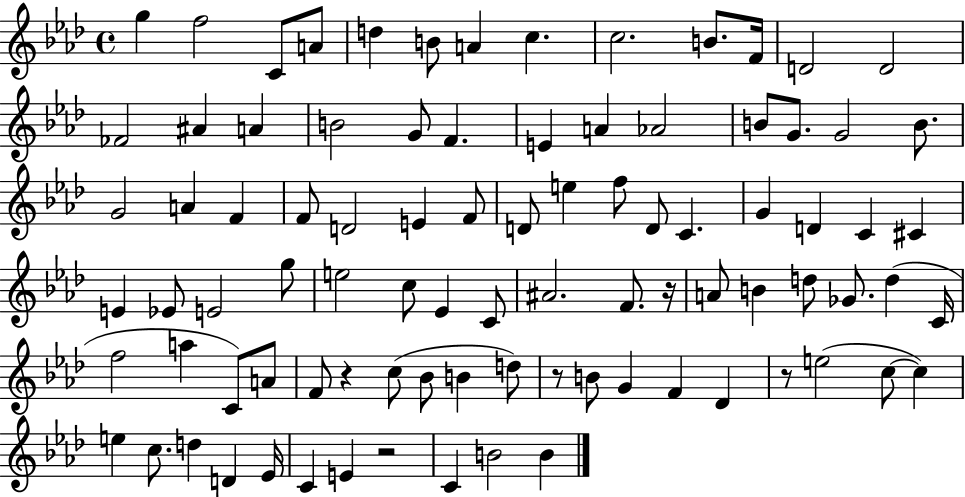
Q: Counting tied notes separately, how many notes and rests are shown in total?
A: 89